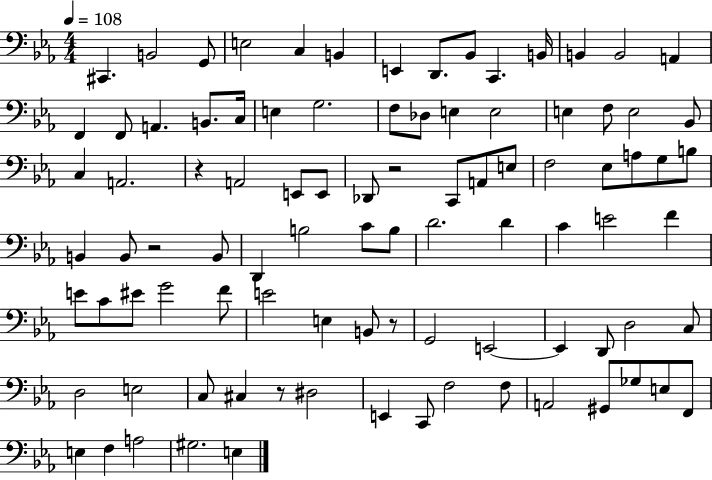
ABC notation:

X:1
T:
M:4/4
L:1/8
Q:1/4=108
K:Eb clef=bass
^C,,3 =B,,4 G,, | =E,4 C,2 =B,,2 | =E,,2 D,,3/2 B,, C,,3 =B,,/2 | =B,,2 =B,,4 =A,,2 |
F,,2 F,, =A,,3 =B,,3/2 C,/2 | =E,2 G,6 | F, _D, =E,2 =E,4 | =E,2 F, =E,4 B,, |
C,2 =A,,6 | z2 =A,,4 =E,, =E,, | _D,, z4 C,, =A,, =E, | F,4 E, =A, G, =B, |
=B,,2 =B,, z4 =B,, | D,,2 =B,4 C =B, | D6 D2 | C2 =E4 F2 |
=E C ^E G4 F | =E4 =E,2 =B,, z | G,,4 =E,,4- | =E,,2 D,, D,4 C, |
D,4 =E,4 | C, ^C,2 z ^D,4 | =E,,2 C,, F,4 F, | =A,,4 ^G,, _G, =E, F,, |
=E,2 F,2 =A,4 | ^G,6 =E,2 |]